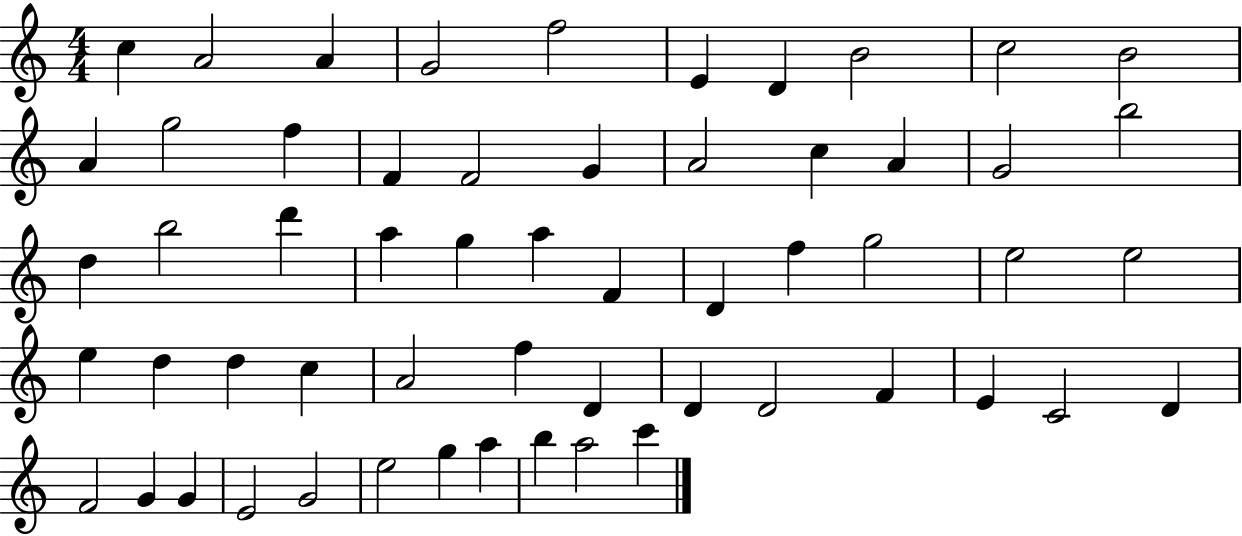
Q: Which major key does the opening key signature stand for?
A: C major